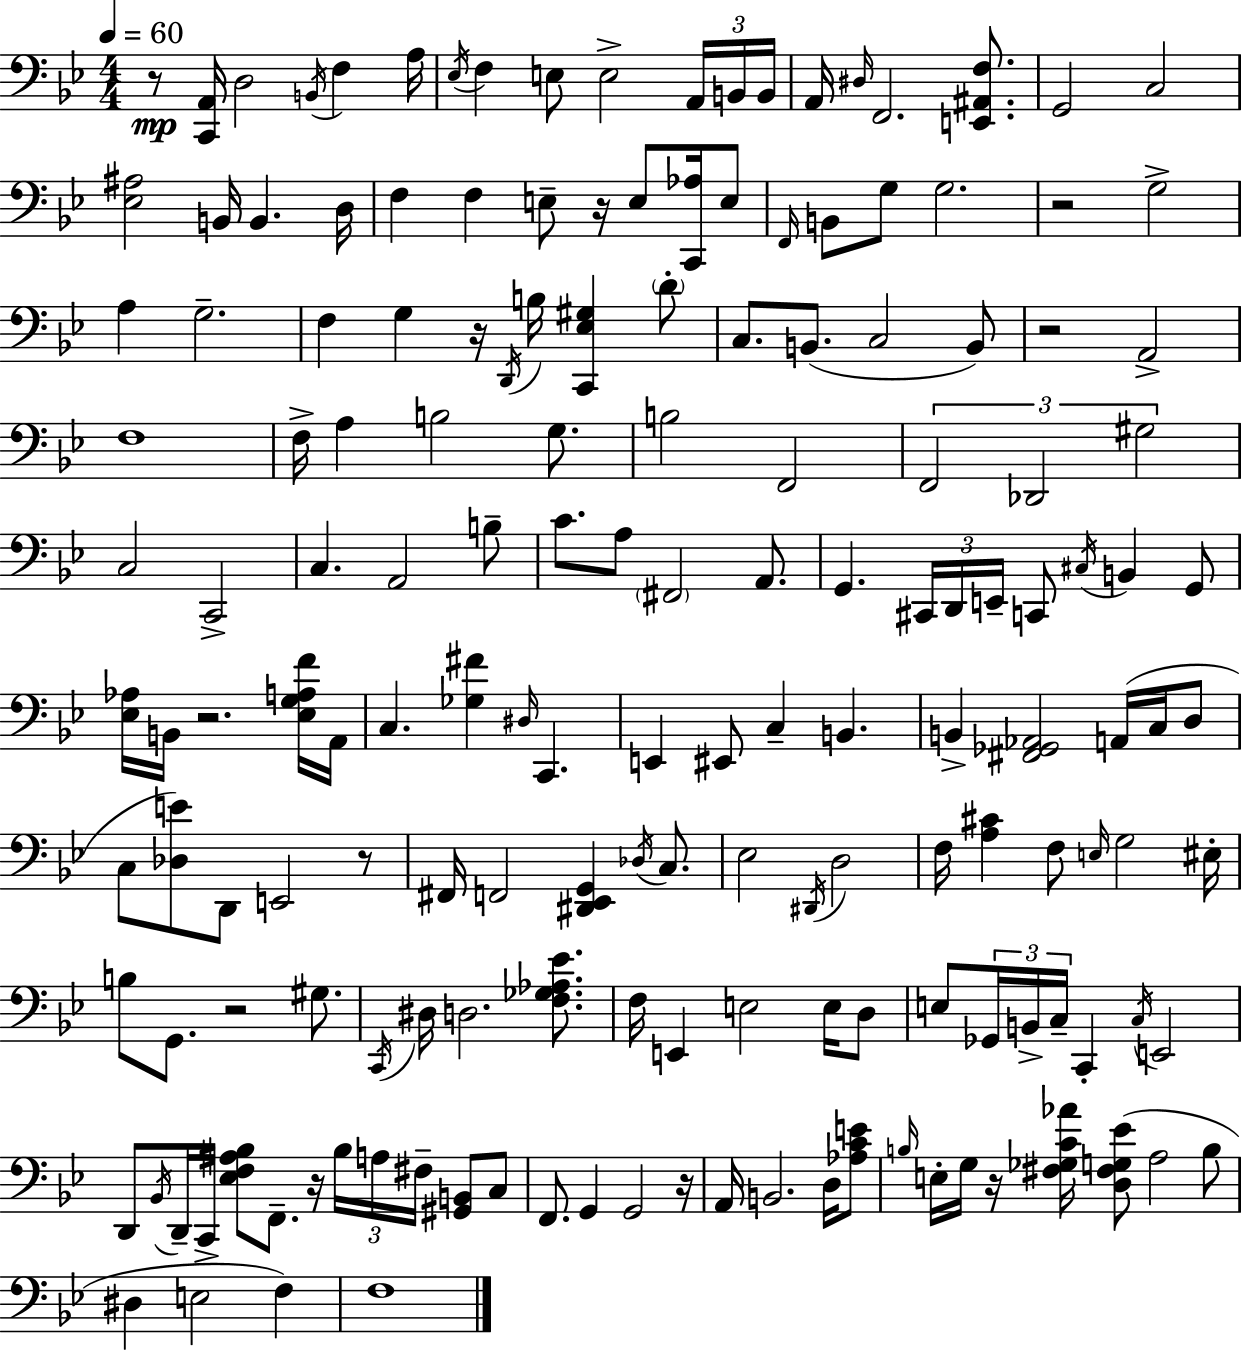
X:1
T:
M:4/4
L:1/8
Q:1/4=60
K:Bb clef=bass
!mp!z [C,,A,,]/2 D,4 {/=B,,/2} F,2 A,/2 | {/E,/2} F,2 =E, !accent!=E,4 (3A,,/2 =B,,/2 =B,,/2 | A,,/2 {^D,/2} F,,6 [=E,,^A,,F,]3/2 | G,,4 C,4 |
[E,^A,]4 =B,,/2 =B,,3 D,/2 | F,2 F,2 !tenuto!=E, z/2 =E, [C,,_A,]/2 =E, | {F,,/2} =B,, G, G,6 | z4 !accent!G,4 |
A,2 !tenuto!G,6 | F,2 G,2 z/2 {/D,,/2} =B,/2 [C,,E,^G,]2 .D | C,3/2 (=B,,3/2 C,4 =B,,) | z4 !accent!A,,4 |
F,8 | !accent!F,/2 A,2 =B,4 G,3/2 | =B,4 F,,4 | (3F,,4 _D,,4 ^G,4 |
C,4 !accent!C,,4 | C,3 A,,4 !tenuto!=B, | C3/2 A, ^F,,4 A,,3/2 | G,,3 (3^C,,/2 D,,/2 !tenuto!=E,,/2 =C,, {/^C,/2} =B,,2 G,, |
[E,_A,]/2 =B,,/2 z6 [E,G,=A,F]/2 =A,,/2 | C,3 [_G,^F]2 {^D,/2} C,,3 | =E,,2 ^E,, !tenuto!C,2 =B,,3 | !accent!=B,,2 [^F,,_G,,_A,,]4 (=A,,/2 C,/2 D, |
C, [_D,=E]) =D,, =E,,4 z | ^F,,/2 =F,,4 [^D,,E,,G,,]2 {/_D,/2} C,3/2 | E,4 {/^D,,/2} =D,4 | F,/2 [A,^C]2 F, {=E,/2} G,4 .^E,/2 |
=B, G,,3/2 z4 ^G,3/2 | {/C,,/2} ^D,/2 =D,6 [F,_G,_A,E]3/2 | F,/2 =E,,2 =E,4 =E,/2 D, | =E, (3_G,,/2 !accent!=B,,/2 !tenuto!C,/2 .C,,2 {/C,/2} =E,,4 |
D,, {/B,,/2} !tenuto!D,,/2 !accent!C,,/2 [E,F,^A,B,] !tenuto!F,,3/2 z/2 (3B,/2 =A,/2 !tenuto!^F,/2 [^G,,=B,,] C, | F,,3/2 G,,2 G,,4 z/2 | A,,/2 =B,,6 D,/2 [_A,C=E] | {=B,/2} .=E,/2 G,/2 z/2 [^F,_G,C_A]/2 ([D,^F,=G,_E] =A,4 =B, |
^D,2 =E,4 F,2) | F,8 |]